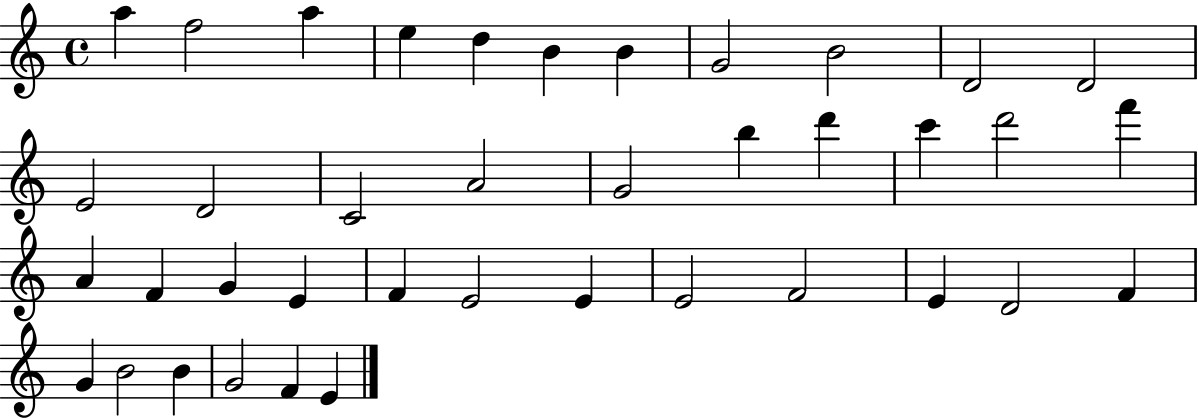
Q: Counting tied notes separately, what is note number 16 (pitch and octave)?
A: G4